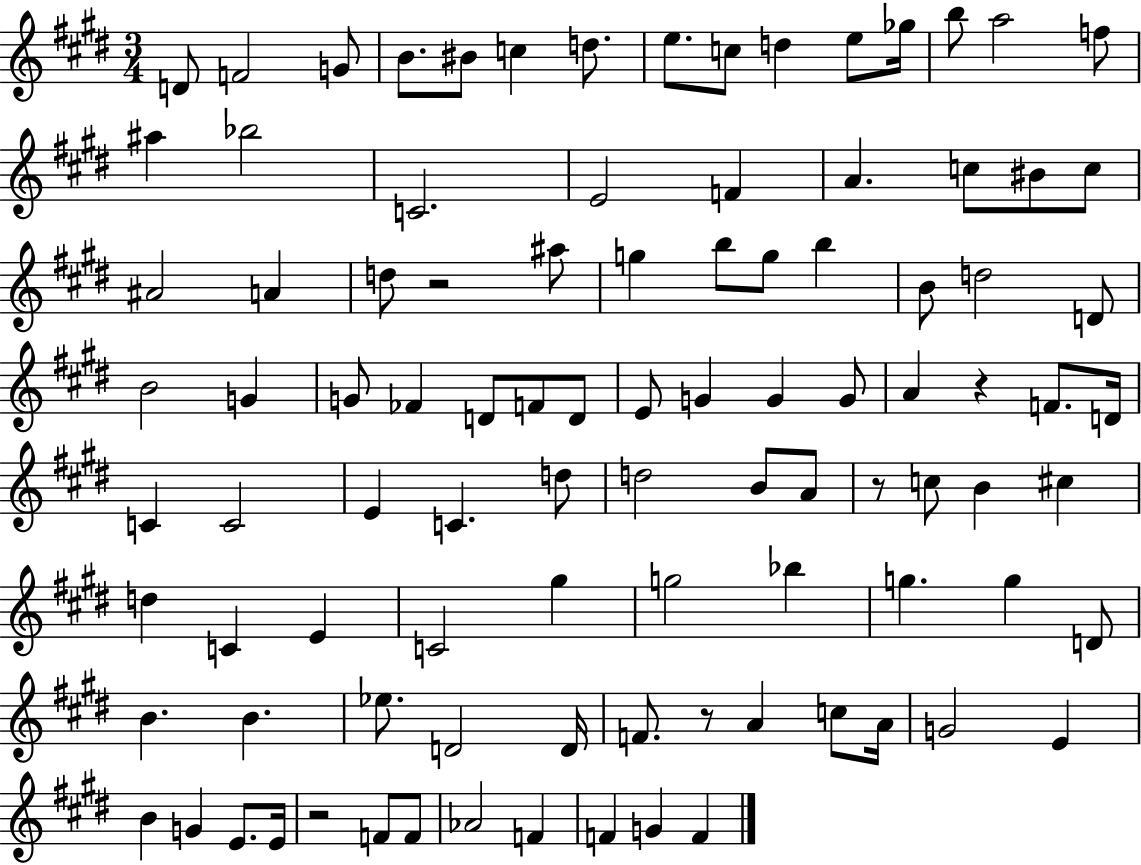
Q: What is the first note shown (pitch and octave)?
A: D4